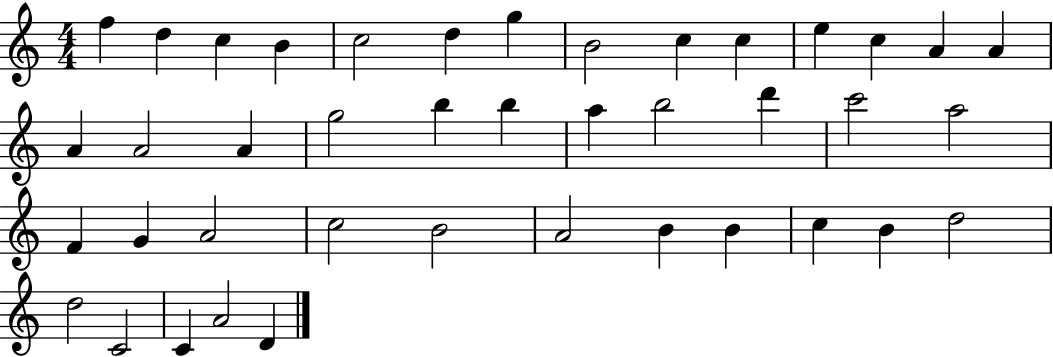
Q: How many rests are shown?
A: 0